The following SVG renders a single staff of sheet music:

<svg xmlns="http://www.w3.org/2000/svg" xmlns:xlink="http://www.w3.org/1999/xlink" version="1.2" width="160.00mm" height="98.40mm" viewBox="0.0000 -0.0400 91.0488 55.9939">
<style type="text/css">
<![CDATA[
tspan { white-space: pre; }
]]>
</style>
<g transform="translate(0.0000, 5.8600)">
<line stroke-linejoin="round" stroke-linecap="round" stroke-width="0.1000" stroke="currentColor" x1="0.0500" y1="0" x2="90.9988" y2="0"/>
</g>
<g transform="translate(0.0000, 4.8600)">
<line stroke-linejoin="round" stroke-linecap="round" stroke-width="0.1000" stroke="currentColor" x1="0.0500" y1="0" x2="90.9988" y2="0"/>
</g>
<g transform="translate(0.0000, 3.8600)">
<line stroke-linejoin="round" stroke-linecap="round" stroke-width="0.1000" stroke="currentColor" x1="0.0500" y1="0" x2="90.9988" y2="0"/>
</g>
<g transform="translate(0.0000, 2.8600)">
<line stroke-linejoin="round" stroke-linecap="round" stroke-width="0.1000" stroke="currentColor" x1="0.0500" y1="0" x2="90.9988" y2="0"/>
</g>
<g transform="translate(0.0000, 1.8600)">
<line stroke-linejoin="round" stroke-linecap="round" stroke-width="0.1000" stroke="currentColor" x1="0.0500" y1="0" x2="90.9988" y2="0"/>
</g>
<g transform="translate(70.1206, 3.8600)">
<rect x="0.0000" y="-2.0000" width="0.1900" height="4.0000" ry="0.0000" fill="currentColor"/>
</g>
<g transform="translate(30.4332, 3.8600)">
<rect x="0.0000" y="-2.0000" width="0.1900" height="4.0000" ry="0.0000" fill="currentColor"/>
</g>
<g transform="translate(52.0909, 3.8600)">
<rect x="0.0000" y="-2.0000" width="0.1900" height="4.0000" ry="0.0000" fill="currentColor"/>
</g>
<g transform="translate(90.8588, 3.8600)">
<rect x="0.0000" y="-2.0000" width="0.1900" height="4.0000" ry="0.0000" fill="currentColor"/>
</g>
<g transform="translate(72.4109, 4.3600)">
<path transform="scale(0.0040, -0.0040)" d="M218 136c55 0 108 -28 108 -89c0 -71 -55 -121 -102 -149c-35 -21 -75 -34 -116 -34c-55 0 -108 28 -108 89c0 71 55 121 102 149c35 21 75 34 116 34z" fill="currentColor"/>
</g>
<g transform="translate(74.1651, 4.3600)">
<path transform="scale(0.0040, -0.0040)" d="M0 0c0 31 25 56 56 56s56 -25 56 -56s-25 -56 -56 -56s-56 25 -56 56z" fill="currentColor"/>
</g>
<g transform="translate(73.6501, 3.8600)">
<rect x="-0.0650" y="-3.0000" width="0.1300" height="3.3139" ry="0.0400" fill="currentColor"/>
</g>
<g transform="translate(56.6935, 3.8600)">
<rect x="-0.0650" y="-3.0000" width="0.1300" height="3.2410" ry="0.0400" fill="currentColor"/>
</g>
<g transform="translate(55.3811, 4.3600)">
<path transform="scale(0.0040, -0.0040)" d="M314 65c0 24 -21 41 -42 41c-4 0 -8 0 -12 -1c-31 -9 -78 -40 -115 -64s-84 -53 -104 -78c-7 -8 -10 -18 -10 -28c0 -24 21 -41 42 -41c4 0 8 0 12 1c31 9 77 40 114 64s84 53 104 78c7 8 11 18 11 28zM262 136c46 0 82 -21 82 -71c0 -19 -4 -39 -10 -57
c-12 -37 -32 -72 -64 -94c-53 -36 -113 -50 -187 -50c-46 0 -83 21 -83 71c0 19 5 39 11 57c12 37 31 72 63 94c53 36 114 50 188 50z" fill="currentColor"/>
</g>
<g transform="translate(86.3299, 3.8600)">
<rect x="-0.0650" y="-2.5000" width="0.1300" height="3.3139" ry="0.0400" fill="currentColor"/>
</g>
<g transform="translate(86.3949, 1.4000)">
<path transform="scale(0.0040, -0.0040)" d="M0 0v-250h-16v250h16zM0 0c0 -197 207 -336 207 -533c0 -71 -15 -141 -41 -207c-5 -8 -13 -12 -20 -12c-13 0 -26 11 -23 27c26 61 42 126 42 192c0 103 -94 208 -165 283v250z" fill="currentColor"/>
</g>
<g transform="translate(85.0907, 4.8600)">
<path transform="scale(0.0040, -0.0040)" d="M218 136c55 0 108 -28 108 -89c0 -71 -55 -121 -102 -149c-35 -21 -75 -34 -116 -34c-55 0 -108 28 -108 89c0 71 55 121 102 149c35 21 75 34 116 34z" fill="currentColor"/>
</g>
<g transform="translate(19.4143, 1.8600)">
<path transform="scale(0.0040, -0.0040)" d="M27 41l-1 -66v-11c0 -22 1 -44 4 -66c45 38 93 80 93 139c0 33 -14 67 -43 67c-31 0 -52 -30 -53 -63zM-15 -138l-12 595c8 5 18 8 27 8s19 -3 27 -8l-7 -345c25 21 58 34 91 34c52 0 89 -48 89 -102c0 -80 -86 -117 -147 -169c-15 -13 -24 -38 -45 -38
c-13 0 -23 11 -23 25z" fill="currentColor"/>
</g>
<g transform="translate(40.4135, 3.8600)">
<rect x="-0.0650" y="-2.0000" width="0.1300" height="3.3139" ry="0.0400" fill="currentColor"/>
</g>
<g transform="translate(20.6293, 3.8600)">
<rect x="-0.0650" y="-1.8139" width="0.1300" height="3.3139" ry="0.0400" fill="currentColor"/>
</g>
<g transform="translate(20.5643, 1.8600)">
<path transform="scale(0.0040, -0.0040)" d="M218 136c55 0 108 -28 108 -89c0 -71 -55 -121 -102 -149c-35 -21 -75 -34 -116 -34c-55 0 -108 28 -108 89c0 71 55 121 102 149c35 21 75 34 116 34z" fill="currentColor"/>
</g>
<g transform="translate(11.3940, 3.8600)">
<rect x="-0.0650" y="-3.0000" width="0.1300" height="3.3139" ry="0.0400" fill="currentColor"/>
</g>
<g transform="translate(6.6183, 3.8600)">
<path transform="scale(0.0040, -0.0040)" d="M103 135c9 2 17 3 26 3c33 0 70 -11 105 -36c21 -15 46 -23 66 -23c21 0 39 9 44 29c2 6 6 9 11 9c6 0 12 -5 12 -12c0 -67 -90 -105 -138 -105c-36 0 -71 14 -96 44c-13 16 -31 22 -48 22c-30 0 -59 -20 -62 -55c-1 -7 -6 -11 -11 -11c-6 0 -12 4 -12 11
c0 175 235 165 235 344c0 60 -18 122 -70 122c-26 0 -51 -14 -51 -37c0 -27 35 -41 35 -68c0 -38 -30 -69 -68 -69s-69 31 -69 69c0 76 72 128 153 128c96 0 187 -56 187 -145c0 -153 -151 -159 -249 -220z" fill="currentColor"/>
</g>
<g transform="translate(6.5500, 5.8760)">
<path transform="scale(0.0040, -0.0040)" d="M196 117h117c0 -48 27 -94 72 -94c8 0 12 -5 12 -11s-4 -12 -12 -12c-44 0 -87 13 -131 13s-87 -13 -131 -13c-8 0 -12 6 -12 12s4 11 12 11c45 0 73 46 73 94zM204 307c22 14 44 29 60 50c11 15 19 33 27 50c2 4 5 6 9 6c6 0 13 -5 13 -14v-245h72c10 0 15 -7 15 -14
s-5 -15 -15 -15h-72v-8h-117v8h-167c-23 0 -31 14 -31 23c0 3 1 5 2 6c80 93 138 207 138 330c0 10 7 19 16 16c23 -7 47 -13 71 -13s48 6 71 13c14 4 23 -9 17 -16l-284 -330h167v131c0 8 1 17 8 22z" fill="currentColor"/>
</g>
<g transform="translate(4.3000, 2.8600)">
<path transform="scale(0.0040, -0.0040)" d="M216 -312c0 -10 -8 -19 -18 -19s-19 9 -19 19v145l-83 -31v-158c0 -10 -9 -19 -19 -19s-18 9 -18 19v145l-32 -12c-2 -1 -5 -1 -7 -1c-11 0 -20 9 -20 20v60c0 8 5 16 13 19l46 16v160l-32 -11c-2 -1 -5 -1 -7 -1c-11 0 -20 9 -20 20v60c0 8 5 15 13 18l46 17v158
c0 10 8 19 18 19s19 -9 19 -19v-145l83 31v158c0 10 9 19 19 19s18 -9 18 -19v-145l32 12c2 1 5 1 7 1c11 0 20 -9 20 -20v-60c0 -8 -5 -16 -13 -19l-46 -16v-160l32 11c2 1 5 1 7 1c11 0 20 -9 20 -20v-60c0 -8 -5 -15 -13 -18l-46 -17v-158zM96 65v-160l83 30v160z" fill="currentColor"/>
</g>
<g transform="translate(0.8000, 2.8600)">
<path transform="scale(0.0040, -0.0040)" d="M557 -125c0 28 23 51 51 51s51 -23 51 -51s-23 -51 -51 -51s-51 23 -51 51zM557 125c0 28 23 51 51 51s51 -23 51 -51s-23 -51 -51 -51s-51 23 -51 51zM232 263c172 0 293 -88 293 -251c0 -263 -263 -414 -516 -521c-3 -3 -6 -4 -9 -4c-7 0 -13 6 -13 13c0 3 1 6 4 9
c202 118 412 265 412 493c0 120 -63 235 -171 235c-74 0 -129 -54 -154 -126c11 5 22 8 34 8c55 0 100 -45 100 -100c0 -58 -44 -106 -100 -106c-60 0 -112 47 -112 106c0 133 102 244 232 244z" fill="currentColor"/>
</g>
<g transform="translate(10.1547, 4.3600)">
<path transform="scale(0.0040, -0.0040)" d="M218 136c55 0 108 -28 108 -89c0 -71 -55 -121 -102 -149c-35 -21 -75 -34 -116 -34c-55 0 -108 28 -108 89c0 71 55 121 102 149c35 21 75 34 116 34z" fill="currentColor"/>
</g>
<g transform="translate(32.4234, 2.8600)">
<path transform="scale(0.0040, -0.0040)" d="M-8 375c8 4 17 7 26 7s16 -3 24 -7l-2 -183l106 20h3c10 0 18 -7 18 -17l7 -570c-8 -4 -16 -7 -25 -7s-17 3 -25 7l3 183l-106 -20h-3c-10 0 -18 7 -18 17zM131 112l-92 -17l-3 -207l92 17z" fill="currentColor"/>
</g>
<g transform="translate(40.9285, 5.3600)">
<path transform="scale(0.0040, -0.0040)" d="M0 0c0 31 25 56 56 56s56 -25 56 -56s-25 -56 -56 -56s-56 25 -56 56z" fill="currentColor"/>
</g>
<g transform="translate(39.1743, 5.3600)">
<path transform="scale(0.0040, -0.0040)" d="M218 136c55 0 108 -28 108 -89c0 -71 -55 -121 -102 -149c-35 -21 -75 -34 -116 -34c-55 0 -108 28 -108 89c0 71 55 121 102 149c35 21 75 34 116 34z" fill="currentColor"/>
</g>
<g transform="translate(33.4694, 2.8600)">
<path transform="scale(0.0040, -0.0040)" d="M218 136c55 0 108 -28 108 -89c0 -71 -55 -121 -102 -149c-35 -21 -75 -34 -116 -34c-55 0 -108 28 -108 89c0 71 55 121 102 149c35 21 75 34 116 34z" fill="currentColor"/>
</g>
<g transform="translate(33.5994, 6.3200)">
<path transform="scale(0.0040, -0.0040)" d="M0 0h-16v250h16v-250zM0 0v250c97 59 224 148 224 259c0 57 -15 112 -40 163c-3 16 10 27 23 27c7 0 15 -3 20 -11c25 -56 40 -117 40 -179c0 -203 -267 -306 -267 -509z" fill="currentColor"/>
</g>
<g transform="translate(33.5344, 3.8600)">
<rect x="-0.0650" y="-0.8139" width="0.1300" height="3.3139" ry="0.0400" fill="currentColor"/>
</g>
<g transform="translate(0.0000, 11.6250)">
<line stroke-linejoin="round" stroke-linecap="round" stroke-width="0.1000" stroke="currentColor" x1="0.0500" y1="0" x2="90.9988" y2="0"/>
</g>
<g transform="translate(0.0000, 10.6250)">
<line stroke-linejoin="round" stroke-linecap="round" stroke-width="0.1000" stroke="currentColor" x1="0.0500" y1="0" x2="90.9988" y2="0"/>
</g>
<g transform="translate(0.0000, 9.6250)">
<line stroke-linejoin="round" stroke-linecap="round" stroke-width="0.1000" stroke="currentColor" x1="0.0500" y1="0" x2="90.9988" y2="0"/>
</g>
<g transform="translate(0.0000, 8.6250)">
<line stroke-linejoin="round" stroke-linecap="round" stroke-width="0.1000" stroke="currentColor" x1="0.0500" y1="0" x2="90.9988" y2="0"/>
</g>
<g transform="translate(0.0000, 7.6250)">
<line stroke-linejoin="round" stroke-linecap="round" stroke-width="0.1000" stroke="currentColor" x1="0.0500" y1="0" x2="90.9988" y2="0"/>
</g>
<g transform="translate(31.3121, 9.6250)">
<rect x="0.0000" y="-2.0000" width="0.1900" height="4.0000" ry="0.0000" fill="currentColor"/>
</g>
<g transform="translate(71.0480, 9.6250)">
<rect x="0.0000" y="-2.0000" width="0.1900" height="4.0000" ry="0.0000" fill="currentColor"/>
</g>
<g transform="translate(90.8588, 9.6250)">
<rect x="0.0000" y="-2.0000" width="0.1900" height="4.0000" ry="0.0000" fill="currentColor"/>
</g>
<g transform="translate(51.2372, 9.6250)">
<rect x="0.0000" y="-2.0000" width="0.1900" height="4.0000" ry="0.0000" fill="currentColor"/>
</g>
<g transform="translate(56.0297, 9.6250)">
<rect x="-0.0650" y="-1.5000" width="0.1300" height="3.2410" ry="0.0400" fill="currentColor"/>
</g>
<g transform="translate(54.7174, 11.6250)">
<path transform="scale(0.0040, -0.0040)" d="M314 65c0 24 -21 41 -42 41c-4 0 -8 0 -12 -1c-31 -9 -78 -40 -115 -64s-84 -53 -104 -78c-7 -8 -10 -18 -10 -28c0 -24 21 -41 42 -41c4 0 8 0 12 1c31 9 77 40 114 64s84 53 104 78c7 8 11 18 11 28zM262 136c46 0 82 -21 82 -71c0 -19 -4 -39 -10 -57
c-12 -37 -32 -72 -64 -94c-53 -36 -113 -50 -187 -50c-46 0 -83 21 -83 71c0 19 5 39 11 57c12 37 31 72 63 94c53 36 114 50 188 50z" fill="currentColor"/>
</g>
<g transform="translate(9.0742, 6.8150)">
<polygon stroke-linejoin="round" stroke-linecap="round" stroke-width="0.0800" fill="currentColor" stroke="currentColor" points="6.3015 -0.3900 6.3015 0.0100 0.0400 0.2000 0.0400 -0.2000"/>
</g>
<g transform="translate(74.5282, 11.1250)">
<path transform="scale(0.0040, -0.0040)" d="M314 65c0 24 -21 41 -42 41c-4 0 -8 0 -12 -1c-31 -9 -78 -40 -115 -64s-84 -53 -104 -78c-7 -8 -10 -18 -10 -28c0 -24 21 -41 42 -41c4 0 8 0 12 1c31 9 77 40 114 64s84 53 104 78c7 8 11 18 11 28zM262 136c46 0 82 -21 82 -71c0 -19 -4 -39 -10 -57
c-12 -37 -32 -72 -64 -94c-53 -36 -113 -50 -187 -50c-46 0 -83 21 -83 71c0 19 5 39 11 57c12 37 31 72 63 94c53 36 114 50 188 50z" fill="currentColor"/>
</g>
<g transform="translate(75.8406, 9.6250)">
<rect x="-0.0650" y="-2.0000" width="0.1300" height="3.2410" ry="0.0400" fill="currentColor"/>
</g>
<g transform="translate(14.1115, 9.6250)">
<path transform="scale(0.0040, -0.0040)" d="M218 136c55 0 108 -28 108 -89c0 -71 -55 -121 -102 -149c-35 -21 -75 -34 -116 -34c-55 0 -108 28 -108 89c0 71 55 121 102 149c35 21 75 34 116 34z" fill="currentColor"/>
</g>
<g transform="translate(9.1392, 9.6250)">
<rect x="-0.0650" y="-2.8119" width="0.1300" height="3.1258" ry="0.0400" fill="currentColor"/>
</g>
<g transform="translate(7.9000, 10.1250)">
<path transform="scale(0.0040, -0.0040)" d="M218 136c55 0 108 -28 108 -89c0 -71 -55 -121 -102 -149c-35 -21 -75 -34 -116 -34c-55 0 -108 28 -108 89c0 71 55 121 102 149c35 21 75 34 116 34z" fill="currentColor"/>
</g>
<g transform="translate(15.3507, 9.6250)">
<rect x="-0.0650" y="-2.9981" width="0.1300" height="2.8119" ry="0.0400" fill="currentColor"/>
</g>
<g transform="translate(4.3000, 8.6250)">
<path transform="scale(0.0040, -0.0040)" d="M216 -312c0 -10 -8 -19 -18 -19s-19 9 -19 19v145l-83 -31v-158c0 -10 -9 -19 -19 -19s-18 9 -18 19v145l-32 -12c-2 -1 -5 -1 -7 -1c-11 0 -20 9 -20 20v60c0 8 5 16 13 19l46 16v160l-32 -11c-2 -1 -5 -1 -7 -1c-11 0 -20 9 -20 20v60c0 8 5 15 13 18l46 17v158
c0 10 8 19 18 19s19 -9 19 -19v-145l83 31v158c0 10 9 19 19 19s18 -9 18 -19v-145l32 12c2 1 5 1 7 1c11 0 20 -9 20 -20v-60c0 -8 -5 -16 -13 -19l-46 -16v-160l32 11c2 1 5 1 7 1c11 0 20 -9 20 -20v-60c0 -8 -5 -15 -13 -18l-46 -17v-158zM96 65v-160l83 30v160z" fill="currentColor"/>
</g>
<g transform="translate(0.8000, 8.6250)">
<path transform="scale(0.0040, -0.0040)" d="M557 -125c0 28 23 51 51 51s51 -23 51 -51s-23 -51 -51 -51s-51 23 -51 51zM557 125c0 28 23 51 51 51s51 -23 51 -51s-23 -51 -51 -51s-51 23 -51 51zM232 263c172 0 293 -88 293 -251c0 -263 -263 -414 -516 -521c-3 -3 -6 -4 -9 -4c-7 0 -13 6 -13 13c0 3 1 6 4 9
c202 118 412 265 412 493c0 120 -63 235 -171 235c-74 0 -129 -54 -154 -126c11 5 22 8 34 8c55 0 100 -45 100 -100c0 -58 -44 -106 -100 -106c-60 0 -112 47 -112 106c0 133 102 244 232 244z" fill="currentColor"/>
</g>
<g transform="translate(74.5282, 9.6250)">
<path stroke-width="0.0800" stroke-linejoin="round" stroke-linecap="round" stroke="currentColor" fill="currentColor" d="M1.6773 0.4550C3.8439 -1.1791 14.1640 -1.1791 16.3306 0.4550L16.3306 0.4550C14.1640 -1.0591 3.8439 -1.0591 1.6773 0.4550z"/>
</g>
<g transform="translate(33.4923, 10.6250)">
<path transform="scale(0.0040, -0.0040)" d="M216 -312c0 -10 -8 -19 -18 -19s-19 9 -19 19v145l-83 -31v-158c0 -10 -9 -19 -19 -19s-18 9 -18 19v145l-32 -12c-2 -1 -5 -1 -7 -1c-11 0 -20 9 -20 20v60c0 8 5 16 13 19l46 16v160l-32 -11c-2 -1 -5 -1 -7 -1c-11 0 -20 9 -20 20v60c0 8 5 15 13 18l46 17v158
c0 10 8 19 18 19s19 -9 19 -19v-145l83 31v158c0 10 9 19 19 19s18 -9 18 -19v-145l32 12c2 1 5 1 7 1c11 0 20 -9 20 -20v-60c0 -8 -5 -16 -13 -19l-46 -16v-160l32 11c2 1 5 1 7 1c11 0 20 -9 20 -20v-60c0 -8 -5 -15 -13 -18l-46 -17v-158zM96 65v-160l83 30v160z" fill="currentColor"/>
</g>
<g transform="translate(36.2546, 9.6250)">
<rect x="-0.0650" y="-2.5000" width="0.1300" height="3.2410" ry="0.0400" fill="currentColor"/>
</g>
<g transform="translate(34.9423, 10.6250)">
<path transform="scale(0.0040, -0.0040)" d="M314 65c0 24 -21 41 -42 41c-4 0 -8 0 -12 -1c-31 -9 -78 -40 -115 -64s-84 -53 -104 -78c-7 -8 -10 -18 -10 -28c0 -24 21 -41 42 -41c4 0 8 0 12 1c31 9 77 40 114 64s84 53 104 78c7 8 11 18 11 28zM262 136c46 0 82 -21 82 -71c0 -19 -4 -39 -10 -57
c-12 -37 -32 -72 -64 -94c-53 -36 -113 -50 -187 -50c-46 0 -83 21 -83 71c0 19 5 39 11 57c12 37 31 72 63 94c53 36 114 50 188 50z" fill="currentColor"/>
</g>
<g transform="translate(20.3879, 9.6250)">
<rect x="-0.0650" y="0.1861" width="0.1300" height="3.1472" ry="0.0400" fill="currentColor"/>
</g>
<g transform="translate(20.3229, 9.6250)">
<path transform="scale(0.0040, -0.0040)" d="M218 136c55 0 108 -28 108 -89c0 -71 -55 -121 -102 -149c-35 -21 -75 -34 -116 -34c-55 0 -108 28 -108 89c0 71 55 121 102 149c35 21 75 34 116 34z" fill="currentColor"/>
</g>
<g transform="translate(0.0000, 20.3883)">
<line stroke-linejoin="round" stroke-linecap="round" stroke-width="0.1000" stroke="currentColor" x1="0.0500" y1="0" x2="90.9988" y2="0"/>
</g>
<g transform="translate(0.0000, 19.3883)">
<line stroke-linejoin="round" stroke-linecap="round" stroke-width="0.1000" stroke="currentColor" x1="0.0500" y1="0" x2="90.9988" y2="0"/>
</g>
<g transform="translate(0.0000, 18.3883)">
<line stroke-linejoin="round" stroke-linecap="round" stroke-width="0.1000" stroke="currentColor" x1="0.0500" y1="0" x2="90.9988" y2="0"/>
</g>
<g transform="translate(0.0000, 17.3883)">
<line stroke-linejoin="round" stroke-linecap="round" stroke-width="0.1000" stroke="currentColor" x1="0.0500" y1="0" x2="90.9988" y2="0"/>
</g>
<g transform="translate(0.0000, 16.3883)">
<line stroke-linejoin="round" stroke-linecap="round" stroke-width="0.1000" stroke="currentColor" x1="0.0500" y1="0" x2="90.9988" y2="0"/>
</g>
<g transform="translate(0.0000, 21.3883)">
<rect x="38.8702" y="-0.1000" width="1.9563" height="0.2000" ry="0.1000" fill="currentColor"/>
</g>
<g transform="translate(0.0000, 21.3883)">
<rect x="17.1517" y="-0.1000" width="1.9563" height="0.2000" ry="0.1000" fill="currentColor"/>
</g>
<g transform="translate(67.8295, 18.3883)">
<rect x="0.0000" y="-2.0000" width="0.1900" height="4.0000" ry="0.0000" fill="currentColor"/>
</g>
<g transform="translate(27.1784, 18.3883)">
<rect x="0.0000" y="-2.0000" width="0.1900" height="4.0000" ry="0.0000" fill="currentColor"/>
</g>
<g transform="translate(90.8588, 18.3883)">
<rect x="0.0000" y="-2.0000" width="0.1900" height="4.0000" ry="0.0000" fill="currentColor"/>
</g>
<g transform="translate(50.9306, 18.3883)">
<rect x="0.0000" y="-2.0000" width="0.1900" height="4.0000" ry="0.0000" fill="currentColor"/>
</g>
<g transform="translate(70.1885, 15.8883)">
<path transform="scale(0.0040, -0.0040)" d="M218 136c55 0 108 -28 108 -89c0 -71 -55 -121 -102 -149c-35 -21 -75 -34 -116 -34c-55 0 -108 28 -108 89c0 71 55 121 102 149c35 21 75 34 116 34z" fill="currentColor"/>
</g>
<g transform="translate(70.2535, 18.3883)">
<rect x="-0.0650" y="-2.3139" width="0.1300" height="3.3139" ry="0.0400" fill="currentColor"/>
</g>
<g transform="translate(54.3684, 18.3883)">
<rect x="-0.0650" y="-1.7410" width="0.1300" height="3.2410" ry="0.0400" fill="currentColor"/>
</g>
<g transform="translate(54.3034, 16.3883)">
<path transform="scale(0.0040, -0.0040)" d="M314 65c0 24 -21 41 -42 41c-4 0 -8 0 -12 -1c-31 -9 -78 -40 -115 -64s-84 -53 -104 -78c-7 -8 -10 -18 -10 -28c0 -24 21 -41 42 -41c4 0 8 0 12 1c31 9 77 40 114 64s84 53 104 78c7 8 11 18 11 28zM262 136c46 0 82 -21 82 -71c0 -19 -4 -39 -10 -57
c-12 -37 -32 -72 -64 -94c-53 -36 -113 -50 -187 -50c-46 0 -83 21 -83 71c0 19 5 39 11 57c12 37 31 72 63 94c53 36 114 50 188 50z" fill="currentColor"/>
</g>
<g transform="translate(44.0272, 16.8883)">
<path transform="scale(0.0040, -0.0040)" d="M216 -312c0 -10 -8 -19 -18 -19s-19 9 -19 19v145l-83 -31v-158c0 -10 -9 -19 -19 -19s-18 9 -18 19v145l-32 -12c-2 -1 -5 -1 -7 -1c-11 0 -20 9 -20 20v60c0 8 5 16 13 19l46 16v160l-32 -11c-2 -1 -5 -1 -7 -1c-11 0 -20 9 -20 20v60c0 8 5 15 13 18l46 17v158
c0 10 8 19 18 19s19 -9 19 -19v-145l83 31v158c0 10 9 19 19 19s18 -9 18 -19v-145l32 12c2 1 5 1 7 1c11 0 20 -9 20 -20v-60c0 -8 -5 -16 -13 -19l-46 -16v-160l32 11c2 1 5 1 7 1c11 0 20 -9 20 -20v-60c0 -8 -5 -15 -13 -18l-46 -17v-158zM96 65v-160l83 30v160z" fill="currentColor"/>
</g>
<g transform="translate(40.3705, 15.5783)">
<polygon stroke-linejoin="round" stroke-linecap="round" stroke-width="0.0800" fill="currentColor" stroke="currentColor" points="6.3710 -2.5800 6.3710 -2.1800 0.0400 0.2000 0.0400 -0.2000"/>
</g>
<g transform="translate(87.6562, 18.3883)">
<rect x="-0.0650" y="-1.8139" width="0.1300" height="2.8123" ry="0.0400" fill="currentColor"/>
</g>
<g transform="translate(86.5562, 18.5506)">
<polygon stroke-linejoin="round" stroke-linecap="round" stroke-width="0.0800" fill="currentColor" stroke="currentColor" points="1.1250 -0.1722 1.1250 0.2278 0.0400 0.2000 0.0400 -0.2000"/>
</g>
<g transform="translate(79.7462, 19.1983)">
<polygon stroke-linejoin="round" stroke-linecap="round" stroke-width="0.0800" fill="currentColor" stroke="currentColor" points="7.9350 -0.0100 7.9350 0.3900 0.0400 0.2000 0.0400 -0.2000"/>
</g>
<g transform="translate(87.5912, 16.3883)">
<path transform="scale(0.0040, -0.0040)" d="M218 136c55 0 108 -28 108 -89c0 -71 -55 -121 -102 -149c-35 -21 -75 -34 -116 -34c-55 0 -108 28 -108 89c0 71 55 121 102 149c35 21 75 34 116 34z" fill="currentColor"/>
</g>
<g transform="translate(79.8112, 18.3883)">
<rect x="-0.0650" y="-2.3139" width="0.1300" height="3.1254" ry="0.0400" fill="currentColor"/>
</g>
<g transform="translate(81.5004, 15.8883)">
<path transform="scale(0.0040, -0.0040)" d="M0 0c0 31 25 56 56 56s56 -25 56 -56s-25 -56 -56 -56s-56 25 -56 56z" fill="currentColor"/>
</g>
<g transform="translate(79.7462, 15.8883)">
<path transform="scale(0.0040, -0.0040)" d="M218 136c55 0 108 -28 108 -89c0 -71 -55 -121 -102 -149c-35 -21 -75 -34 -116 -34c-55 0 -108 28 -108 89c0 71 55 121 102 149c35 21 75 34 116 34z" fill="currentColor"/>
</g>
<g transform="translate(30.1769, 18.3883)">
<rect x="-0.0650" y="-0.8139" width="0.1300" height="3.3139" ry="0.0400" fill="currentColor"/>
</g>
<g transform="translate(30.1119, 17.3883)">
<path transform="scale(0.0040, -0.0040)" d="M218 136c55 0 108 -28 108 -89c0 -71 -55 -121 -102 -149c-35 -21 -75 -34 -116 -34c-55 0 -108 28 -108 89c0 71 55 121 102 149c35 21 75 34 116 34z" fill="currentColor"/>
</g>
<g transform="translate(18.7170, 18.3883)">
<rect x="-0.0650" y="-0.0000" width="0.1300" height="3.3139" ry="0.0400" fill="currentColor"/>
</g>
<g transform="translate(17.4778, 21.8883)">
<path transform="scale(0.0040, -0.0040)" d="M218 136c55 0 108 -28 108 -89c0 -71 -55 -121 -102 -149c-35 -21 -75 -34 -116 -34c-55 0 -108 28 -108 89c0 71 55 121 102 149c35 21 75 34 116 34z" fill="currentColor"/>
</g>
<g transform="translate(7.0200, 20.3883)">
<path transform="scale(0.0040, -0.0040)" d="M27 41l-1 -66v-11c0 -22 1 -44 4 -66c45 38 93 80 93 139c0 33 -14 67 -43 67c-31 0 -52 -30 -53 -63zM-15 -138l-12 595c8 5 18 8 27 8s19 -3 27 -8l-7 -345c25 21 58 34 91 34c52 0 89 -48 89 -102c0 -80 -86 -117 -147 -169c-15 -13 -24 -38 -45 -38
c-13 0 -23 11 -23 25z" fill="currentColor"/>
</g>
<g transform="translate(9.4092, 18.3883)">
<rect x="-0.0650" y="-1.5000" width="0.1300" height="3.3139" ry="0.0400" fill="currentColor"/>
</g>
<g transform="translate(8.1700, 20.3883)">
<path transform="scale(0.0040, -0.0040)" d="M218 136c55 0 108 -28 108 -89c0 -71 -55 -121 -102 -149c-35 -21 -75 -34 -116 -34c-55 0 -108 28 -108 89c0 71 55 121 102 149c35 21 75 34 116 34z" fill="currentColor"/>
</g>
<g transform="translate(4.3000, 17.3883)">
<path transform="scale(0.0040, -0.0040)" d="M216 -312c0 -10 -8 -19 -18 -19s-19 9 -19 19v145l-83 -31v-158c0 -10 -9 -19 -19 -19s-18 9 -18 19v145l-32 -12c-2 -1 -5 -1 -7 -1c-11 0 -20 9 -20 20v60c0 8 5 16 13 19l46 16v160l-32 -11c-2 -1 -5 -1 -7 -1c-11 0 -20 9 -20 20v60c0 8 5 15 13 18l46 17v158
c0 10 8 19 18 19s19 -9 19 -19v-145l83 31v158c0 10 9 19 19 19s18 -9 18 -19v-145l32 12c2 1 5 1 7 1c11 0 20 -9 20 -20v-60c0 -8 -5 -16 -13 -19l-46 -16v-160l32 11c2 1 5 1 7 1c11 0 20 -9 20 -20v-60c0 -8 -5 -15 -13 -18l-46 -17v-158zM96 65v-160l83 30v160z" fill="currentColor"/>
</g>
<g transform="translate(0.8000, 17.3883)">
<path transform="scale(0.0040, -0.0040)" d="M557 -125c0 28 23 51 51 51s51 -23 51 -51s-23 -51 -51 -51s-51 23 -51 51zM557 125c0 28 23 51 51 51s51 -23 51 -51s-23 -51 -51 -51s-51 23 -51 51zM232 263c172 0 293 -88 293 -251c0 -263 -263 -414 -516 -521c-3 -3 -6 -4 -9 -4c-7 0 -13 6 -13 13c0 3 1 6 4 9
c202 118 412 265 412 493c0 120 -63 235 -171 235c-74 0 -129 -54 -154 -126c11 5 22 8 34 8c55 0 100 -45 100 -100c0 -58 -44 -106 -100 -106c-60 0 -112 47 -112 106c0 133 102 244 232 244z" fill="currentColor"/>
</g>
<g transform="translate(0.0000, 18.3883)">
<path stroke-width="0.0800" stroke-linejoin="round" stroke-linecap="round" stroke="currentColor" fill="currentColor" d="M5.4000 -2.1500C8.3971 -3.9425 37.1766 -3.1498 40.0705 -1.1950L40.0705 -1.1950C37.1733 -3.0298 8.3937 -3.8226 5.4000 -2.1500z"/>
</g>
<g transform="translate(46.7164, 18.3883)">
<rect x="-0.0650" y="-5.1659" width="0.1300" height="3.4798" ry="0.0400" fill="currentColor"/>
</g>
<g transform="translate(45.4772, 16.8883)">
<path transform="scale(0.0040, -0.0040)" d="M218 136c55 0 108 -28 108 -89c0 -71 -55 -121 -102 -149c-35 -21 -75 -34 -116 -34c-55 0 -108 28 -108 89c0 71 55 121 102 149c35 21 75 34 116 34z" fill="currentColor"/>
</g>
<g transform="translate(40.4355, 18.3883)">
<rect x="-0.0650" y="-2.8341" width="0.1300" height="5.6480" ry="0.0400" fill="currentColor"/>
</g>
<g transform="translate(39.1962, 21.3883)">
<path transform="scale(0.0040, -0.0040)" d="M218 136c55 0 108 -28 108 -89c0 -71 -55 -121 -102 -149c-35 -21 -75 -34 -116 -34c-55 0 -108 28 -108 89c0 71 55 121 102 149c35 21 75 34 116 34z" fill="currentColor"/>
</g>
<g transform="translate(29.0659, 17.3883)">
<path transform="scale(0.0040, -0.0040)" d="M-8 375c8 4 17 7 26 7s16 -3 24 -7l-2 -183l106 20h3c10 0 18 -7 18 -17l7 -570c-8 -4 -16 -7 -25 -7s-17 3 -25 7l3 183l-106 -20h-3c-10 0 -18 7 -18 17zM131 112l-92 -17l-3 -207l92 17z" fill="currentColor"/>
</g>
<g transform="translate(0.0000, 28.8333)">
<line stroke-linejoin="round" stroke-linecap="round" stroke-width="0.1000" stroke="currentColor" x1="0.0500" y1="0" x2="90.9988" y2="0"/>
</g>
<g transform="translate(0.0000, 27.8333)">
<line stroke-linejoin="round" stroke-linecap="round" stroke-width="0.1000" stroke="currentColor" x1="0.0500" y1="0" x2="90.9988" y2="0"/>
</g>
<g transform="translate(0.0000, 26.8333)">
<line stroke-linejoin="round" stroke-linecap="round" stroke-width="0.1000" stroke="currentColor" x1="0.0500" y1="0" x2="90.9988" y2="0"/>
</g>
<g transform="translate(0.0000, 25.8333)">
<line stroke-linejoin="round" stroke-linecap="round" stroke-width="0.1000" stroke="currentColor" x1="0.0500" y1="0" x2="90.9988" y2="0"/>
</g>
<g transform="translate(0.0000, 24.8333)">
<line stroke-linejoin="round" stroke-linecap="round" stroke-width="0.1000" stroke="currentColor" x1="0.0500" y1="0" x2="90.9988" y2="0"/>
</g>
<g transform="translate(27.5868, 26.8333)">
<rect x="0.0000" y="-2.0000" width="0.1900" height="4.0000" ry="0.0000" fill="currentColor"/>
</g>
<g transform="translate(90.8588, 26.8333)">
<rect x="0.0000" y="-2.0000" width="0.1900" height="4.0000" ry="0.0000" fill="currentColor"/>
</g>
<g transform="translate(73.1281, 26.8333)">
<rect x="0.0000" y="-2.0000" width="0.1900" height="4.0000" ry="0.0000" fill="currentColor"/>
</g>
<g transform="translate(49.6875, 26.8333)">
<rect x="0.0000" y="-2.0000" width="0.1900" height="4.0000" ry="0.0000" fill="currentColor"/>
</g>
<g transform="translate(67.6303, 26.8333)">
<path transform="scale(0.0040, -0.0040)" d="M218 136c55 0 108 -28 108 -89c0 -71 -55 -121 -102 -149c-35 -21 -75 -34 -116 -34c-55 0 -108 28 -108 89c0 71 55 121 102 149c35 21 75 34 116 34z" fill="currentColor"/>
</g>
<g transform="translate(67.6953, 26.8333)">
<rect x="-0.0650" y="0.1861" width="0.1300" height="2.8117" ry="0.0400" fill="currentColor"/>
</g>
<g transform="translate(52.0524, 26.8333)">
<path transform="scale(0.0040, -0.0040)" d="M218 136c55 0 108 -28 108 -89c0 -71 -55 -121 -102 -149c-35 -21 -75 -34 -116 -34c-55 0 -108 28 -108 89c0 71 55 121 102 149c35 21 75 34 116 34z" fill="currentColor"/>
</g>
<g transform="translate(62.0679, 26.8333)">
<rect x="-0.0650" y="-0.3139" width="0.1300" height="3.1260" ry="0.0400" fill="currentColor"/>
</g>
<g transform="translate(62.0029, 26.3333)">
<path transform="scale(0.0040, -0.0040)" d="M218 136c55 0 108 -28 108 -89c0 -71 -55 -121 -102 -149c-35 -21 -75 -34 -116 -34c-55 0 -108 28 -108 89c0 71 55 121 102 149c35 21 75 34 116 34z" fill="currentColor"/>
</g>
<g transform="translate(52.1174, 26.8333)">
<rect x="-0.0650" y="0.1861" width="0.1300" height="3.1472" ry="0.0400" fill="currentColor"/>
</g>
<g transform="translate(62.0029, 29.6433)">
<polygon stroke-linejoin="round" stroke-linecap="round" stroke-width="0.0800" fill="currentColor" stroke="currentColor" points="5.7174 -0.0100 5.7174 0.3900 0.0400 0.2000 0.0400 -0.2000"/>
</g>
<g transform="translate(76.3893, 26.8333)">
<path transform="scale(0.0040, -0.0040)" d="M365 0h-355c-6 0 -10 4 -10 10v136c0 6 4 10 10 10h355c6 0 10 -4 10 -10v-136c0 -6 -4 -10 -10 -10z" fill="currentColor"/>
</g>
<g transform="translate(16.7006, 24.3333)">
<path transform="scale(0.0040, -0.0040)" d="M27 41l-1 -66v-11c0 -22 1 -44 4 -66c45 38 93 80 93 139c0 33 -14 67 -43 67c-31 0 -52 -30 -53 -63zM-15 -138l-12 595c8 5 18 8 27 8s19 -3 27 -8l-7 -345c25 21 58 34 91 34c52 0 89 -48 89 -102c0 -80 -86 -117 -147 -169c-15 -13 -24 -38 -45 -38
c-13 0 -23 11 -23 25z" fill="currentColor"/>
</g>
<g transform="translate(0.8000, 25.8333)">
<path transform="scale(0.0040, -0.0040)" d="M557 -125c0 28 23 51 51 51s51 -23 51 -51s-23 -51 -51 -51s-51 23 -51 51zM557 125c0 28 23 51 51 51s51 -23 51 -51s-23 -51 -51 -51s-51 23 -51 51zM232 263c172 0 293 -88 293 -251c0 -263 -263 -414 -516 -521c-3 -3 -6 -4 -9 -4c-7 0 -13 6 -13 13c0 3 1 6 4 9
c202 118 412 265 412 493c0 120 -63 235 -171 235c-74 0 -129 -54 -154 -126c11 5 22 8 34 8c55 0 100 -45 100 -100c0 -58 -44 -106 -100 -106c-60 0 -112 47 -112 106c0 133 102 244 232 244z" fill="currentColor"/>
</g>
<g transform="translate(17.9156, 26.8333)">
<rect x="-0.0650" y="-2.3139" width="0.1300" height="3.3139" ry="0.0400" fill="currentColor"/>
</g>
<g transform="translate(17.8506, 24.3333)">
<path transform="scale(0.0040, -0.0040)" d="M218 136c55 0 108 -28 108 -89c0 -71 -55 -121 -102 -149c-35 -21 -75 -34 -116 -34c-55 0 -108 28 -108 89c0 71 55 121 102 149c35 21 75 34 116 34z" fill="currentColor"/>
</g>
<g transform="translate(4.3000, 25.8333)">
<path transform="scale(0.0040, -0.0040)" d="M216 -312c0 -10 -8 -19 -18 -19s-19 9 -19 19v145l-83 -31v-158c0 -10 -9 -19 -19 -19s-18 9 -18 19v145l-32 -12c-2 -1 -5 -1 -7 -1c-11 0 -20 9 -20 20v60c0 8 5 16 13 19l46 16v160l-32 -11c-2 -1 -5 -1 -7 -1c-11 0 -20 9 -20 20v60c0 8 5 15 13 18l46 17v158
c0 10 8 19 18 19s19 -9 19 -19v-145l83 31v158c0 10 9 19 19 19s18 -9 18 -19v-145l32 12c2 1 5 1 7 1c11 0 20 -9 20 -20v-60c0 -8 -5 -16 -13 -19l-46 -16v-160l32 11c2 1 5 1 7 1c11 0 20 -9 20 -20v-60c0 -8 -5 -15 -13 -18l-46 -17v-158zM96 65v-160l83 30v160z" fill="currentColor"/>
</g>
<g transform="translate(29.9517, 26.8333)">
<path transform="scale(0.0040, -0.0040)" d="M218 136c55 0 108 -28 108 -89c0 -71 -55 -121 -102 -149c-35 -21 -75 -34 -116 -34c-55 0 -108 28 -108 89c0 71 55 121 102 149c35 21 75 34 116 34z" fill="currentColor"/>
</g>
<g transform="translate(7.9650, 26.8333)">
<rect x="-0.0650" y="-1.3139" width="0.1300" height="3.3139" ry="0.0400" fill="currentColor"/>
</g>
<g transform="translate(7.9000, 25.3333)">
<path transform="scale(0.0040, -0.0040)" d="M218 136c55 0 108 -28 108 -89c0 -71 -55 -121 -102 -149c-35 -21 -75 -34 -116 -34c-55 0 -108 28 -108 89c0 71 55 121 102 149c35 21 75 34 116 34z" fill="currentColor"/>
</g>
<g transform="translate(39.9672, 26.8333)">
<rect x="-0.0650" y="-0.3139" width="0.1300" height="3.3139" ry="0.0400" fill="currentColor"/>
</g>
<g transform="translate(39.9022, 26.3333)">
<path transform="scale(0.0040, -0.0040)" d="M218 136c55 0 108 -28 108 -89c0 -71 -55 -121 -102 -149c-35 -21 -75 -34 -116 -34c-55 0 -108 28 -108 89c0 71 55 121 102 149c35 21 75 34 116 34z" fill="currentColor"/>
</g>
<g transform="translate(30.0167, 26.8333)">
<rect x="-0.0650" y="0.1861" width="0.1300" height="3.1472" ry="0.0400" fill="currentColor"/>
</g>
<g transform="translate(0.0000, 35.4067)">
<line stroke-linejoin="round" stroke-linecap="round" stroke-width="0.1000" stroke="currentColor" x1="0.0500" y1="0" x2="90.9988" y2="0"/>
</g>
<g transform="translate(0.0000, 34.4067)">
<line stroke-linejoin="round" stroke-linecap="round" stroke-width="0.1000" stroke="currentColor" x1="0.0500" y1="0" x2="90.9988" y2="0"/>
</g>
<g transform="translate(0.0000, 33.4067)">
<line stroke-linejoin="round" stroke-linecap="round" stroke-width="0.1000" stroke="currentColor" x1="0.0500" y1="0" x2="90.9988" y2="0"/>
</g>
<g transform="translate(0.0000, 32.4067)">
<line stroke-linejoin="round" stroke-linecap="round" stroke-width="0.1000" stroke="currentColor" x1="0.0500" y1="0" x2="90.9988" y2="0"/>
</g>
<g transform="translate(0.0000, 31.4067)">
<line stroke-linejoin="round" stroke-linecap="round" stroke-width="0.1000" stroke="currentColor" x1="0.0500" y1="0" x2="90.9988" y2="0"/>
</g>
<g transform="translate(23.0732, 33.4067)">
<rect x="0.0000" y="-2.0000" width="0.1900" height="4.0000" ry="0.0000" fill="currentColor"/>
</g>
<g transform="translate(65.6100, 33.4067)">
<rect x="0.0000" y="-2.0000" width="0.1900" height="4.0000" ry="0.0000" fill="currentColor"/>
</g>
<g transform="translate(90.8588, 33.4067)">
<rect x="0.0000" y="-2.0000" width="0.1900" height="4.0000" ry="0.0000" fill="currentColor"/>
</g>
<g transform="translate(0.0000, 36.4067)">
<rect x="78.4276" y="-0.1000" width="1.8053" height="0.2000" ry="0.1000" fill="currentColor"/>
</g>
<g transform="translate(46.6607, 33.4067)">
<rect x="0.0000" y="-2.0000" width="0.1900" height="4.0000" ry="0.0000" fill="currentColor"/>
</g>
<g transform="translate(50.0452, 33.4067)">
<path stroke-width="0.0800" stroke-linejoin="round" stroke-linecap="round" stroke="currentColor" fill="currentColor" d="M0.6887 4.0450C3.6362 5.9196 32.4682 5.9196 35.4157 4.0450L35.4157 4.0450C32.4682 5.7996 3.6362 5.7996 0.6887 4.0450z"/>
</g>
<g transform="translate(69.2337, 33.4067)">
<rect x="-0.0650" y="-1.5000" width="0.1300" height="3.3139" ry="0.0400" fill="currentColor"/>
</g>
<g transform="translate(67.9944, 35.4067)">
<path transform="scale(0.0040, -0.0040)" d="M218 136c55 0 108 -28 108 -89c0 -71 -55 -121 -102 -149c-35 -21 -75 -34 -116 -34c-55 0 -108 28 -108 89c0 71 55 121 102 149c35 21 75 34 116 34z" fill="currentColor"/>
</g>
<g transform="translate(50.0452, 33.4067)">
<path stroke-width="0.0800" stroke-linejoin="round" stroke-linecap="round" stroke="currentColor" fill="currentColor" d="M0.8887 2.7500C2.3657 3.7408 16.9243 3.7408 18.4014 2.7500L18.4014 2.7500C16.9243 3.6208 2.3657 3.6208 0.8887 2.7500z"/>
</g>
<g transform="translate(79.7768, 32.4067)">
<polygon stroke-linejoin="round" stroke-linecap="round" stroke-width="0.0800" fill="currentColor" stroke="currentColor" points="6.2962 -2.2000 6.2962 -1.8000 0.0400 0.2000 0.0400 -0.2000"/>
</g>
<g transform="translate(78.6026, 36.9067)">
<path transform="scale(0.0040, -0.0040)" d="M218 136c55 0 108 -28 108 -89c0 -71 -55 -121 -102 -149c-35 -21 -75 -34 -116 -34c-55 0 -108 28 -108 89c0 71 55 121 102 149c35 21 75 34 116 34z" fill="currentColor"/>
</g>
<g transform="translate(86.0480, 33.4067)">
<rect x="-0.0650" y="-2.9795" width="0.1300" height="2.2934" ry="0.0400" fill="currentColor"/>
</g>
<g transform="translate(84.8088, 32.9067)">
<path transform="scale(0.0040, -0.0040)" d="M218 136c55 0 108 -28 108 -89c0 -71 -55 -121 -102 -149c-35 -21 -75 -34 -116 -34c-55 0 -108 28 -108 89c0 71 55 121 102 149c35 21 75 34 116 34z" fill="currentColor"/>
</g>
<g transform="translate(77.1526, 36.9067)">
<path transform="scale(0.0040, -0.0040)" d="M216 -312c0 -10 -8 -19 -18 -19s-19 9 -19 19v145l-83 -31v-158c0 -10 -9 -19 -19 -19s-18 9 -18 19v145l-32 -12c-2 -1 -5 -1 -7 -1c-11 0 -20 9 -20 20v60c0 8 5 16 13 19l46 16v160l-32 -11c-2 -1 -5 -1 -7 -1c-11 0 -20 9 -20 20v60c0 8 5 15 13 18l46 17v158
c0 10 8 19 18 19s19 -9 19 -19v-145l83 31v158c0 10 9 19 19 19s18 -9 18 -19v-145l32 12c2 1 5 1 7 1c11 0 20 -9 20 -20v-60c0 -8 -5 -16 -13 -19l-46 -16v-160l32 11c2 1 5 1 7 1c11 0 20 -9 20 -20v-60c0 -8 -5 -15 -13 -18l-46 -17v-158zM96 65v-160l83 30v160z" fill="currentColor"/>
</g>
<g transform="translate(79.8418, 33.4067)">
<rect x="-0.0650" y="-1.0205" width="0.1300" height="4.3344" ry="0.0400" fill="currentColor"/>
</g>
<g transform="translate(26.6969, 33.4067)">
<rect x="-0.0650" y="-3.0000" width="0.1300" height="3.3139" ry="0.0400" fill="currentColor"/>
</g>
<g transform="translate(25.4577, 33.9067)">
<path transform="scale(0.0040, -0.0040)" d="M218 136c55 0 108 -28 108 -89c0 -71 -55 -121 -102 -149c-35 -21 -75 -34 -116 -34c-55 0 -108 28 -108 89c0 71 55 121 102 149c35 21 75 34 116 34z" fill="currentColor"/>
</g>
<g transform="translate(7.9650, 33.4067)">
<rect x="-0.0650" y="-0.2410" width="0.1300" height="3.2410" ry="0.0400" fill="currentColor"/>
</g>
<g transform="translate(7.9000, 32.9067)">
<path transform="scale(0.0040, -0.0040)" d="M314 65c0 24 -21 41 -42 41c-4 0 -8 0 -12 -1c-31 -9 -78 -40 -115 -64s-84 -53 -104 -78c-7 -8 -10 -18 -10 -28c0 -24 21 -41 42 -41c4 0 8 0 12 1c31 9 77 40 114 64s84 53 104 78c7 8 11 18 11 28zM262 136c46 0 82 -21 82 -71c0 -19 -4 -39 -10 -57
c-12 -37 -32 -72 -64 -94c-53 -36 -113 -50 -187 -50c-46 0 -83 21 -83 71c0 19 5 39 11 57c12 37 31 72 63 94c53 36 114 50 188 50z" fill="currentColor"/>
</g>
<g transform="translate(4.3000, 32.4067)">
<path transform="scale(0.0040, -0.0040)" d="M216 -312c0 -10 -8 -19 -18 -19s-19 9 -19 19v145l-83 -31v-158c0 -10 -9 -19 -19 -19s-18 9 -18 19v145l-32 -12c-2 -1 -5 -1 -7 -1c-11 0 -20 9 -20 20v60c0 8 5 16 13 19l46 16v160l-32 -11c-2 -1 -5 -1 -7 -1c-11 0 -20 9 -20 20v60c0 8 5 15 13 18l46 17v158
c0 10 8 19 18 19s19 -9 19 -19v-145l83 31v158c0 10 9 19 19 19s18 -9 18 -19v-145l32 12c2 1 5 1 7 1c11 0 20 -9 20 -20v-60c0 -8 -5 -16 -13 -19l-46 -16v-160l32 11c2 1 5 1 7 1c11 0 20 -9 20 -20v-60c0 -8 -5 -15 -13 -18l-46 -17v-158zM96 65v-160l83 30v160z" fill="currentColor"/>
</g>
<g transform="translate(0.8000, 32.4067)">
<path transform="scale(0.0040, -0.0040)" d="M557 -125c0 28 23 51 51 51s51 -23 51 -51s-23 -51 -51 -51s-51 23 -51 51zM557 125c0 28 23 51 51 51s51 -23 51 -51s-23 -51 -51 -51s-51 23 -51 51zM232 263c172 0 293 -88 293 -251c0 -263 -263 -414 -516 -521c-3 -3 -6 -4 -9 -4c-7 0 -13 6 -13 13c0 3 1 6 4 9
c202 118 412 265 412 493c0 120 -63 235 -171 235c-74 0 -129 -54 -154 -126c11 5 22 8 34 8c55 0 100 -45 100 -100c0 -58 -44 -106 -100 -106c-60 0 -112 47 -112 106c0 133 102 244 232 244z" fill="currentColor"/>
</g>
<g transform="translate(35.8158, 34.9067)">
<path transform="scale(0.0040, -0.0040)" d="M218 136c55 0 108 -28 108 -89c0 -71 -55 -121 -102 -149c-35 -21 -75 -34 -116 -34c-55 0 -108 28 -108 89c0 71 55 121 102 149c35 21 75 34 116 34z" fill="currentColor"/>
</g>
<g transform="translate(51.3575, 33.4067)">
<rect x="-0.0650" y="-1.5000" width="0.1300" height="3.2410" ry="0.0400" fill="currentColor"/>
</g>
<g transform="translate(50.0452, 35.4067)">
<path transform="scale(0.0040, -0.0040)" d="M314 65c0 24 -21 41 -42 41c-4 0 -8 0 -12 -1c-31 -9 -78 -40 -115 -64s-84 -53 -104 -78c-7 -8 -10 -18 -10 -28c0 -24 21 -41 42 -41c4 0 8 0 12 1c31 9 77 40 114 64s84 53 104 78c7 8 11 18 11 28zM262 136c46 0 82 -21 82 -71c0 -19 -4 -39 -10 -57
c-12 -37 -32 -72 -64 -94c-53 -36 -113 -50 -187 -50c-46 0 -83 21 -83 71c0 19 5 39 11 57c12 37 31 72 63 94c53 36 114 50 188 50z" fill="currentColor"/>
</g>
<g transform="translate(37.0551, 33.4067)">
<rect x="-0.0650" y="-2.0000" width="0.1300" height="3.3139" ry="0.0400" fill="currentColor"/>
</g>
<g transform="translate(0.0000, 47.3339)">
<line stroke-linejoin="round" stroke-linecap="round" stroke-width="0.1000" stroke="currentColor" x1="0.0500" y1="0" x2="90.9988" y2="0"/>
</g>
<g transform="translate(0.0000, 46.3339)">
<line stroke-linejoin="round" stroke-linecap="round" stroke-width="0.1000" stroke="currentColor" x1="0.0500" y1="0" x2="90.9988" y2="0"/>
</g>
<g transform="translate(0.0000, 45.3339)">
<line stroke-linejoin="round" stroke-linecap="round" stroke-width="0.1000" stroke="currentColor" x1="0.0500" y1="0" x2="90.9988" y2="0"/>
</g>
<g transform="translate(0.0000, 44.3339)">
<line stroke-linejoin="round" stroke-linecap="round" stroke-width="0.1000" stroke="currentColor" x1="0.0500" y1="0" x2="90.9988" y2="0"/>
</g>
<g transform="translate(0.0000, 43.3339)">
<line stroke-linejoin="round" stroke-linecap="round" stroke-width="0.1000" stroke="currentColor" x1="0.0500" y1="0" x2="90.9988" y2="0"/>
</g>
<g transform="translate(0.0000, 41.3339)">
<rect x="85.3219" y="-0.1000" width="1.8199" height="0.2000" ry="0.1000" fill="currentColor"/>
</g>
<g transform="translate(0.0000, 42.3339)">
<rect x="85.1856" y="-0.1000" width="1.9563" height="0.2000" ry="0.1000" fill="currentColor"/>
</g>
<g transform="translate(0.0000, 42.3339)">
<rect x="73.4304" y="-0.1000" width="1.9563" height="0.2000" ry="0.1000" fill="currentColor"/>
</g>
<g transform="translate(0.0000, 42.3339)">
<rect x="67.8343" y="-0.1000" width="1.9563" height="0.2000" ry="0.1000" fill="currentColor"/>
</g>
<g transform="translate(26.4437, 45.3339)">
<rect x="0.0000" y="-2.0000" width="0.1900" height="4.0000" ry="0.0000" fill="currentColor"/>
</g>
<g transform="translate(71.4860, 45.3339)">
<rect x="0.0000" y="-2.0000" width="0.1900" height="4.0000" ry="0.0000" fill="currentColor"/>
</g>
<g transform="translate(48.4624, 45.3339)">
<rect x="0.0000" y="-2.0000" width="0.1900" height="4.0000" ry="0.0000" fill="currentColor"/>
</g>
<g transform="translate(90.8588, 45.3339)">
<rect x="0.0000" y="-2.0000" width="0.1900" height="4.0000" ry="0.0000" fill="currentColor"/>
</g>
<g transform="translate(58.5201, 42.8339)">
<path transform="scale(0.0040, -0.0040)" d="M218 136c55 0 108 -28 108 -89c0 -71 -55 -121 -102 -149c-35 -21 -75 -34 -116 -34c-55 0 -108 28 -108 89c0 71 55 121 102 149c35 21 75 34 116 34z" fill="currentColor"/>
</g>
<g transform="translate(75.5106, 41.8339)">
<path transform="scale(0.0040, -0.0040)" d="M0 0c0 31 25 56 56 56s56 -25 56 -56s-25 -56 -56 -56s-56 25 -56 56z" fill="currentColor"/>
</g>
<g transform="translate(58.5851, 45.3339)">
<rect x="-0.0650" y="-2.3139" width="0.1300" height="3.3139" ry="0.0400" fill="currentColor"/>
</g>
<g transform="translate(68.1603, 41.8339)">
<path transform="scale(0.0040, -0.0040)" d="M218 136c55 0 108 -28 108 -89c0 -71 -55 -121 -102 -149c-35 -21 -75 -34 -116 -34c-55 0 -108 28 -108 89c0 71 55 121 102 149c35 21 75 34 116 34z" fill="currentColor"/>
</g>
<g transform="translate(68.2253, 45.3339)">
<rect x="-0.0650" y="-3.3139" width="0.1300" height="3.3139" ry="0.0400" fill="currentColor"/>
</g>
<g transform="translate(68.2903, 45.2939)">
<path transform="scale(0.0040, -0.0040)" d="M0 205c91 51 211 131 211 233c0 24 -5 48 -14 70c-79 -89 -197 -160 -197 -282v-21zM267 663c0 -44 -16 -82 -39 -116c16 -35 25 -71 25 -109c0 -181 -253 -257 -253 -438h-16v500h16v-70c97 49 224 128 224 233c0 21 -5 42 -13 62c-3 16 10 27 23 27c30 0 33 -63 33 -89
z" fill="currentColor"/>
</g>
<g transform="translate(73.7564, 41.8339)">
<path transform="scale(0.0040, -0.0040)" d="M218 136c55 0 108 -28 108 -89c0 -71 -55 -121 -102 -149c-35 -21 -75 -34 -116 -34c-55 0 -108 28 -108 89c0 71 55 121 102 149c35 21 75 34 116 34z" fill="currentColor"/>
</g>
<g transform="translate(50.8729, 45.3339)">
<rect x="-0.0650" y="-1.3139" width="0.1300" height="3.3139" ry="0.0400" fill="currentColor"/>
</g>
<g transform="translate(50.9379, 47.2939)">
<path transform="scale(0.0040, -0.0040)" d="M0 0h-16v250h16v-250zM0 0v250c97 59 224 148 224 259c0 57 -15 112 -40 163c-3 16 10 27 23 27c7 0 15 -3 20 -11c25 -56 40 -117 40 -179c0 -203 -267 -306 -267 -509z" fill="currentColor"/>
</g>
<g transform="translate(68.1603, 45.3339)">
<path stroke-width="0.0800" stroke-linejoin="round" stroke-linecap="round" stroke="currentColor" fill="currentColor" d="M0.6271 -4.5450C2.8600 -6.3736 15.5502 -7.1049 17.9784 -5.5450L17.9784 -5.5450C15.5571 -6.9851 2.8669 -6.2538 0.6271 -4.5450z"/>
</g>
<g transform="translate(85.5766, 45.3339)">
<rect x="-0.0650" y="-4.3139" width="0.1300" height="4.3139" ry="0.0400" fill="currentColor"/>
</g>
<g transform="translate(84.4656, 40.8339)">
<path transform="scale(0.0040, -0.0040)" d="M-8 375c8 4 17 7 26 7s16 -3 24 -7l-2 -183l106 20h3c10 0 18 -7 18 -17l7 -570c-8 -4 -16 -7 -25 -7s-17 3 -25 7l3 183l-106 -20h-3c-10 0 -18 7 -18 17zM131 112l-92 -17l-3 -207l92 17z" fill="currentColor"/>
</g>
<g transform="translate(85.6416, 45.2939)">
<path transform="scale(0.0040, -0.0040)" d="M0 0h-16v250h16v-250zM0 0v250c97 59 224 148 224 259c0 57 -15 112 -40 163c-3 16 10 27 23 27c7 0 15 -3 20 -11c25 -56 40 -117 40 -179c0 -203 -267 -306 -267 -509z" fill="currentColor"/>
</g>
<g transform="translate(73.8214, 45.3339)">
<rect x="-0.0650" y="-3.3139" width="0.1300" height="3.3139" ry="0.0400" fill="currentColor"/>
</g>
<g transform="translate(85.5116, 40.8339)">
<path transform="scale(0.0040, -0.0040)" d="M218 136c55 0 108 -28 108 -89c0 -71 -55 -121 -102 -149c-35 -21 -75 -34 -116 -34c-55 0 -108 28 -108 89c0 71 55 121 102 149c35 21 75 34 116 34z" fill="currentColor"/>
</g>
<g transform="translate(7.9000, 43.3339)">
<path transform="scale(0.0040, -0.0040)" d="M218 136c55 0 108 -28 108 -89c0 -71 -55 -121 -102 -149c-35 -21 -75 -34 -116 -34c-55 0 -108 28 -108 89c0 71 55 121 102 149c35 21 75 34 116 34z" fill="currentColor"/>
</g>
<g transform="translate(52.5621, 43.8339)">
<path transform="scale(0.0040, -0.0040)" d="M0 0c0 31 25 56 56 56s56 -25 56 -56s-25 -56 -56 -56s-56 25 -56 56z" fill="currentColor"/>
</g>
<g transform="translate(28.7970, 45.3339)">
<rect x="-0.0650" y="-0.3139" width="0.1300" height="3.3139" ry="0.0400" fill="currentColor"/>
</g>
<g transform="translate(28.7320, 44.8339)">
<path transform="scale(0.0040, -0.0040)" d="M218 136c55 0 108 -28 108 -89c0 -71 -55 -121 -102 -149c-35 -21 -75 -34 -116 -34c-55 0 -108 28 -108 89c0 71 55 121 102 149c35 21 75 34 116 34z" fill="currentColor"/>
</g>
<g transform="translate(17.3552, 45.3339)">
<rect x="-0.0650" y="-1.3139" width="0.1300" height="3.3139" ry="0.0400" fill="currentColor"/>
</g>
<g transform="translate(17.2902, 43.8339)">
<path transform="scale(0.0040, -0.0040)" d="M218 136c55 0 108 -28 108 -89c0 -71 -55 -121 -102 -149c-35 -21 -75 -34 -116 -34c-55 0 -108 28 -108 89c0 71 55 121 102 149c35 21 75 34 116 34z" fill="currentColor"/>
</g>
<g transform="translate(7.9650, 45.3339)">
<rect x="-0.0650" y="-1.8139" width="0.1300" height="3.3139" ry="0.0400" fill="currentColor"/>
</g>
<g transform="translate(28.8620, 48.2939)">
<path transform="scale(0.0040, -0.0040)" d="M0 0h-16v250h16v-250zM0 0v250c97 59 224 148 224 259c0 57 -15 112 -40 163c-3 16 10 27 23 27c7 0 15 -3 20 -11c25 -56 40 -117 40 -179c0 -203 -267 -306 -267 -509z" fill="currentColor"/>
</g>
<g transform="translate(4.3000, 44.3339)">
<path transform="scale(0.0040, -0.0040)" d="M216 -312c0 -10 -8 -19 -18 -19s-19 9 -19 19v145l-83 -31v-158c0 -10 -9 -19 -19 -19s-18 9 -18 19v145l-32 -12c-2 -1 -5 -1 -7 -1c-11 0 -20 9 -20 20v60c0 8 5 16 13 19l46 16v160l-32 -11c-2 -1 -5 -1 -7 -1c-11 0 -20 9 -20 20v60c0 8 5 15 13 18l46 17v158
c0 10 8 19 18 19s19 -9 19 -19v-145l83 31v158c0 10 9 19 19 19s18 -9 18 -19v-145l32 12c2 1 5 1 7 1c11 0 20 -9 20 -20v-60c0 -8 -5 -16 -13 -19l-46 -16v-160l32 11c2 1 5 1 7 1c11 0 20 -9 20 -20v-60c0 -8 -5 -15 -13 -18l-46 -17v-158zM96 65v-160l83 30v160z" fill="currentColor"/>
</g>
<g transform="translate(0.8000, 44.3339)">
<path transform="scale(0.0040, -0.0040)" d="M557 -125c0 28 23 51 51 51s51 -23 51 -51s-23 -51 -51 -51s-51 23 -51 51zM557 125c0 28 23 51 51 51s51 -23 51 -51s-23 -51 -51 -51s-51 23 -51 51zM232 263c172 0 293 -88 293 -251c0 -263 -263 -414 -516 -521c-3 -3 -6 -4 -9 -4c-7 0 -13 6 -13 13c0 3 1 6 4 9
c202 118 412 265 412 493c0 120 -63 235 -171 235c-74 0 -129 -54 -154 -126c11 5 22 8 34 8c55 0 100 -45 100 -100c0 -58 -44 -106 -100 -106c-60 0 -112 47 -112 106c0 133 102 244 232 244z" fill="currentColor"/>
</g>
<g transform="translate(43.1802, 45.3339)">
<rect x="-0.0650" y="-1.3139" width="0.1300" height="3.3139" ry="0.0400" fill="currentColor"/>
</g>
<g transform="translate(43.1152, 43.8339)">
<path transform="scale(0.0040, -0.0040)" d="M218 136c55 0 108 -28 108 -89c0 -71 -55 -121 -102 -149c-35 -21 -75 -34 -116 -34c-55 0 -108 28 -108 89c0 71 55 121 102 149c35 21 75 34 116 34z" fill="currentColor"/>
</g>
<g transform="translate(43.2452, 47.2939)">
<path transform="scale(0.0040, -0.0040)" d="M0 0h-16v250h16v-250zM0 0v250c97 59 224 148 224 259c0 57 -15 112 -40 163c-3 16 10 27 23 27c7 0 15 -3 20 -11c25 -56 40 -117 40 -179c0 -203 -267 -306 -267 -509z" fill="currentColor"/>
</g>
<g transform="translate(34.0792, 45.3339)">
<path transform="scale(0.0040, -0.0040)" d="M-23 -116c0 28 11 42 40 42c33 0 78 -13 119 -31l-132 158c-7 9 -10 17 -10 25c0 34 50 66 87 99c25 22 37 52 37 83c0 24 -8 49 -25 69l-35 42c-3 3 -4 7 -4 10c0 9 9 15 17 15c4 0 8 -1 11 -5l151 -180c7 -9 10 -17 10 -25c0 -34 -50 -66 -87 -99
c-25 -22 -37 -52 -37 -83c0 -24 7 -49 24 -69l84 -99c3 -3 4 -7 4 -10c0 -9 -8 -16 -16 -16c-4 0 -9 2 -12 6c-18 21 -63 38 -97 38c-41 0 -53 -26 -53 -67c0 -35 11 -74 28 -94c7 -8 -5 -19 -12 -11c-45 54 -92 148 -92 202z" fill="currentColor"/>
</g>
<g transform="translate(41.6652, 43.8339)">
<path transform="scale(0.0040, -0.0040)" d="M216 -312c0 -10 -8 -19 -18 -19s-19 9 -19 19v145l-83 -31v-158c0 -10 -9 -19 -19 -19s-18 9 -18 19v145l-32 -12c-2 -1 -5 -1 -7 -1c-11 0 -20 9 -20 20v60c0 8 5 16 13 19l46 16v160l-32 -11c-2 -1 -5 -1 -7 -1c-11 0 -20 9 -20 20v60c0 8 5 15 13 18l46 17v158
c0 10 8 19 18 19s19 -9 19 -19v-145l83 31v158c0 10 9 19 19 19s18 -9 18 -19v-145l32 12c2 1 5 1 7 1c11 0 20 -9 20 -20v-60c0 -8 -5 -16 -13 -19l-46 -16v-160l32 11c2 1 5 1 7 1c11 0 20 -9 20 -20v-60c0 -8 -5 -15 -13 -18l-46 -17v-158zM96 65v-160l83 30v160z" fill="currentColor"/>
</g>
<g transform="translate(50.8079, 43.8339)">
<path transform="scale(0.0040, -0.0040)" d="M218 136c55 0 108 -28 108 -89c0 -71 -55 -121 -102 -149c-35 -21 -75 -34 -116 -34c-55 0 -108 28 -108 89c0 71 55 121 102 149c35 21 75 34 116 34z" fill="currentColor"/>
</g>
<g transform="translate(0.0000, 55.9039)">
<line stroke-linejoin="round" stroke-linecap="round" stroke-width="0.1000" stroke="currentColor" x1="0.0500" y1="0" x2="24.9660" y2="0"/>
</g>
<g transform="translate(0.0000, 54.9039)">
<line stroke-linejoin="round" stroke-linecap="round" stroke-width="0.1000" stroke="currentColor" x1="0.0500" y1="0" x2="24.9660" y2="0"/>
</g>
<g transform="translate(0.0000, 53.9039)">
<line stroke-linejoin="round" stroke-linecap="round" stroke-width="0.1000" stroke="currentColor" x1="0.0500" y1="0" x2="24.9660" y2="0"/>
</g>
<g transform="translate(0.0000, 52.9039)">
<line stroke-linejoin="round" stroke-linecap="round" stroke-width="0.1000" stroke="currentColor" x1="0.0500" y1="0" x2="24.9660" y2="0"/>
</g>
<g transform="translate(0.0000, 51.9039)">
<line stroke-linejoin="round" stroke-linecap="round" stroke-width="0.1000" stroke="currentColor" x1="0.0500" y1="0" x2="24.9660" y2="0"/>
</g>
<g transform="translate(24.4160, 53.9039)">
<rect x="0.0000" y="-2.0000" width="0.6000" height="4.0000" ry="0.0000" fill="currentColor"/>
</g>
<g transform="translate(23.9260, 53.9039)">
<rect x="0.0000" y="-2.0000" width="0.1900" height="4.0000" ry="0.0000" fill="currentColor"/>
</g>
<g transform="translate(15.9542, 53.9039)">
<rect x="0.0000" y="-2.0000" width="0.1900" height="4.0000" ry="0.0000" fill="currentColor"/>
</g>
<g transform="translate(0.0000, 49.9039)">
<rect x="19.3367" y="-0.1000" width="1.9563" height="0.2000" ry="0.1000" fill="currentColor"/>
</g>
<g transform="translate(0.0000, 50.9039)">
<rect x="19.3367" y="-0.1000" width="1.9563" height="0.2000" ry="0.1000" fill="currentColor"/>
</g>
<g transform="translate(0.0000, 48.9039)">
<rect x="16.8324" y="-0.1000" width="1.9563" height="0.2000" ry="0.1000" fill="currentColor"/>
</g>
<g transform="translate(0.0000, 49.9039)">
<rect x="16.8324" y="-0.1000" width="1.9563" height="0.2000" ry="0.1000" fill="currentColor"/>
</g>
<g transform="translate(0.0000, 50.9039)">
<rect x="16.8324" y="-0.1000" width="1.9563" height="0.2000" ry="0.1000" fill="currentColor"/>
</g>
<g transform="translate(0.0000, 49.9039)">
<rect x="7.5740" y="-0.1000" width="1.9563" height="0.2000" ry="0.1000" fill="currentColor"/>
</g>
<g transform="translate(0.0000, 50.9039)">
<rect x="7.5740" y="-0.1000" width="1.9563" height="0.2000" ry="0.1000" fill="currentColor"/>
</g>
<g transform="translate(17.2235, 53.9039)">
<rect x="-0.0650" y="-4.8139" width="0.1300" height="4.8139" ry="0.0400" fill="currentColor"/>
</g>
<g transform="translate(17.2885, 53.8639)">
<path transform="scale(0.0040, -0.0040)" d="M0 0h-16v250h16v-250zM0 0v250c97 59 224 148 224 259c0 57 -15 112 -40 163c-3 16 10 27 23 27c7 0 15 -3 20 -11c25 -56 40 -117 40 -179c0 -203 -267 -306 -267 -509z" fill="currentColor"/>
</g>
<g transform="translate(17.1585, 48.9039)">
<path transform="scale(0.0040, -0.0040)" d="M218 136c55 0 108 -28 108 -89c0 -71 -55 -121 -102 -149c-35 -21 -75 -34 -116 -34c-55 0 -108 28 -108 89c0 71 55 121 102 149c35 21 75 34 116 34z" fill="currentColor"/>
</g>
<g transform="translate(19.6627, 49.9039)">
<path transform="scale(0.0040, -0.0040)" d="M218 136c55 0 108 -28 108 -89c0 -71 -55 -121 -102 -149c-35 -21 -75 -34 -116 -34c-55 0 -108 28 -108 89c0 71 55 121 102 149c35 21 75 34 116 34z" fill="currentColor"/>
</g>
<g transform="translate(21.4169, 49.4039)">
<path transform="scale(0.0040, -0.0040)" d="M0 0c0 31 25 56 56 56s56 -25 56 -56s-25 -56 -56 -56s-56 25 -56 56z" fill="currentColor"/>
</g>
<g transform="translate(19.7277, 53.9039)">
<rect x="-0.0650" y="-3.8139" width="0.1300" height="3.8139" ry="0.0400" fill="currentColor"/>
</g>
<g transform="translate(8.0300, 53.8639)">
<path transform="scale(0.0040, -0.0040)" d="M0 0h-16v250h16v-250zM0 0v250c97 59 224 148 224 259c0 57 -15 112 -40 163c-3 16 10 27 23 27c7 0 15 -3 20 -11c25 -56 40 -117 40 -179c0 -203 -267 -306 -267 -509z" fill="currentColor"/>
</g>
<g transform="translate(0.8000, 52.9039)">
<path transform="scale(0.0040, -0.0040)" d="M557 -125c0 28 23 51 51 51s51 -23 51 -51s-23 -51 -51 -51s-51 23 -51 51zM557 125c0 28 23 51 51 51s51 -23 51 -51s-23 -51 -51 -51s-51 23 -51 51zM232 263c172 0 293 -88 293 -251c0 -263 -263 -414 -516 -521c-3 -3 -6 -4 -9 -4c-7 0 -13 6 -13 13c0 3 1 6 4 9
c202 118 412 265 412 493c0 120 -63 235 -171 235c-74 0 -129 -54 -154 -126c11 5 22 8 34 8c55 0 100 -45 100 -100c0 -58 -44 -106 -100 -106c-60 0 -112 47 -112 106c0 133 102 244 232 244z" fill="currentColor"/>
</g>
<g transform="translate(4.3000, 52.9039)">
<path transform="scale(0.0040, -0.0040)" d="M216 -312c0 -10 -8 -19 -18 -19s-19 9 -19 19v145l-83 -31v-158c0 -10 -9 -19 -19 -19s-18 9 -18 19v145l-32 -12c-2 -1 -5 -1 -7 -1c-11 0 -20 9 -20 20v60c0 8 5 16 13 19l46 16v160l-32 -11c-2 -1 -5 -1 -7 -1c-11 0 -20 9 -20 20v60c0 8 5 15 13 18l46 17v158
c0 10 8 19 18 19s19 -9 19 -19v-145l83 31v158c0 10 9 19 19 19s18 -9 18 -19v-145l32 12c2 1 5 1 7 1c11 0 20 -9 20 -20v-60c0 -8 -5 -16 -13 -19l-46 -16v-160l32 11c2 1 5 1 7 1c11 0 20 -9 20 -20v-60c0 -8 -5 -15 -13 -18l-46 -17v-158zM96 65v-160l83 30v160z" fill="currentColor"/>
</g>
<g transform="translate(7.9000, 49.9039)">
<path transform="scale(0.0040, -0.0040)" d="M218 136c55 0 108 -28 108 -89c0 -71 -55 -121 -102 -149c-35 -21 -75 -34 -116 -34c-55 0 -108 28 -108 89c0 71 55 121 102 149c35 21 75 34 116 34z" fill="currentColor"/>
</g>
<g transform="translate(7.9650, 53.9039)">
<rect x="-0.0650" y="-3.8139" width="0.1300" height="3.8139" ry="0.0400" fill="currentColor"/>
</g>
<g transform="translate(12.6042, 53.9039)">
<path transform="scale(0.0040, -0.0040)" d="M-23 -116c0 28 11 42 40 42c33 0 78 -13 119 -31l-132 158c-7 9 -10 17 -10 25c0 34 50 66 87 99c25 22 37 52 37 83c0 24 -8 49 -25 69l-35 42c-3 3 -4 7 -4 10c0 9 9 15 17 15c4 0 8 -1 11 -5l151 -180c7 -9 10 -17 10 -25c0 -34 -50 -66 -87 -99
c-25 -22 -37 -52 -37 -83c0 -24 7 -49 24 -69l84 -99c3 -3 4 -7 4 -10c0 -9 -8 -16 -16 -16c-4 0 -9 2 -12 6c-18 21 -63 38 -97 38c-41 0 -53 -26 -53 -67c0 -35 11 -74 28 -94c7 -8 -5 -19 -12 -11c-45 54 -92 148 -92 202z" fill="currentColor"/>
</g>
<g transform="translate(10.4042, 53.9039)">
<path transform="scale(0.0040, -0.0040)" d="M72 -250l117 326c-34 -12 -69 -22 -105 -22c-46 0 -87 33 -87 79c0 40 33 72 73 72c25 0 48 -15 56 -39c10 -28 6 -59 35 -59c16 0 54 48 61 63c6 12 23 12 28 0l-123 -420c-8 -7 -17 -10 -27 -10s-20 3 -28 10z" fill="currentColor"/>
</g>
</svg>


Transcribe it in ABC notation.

X:1
T:
M:2/4
L:1/8
K:G clef=bass
C,2 _A,2 | =F, A,,3 | C,4 | C,3 B,, |
C, D, D,2 | ^B,,4 | G,,4 | (A,,4 |
_G,,2 D,,2 | =F,2 E,,) ^G, | A,4 | B,2 B,3/2 A,/2 |
G,2 _B,2 | D,2 E,2 | D,2 E, D, | z4 |
E,4 | C,2 A,,2 | (G,,4- | G,,2 ^D,, E,) |
A,2 G,2 | E, z2 ^G, | G,3/2 B,2 (D/2 | D3 =F) |
E z z2 | G E3 |]